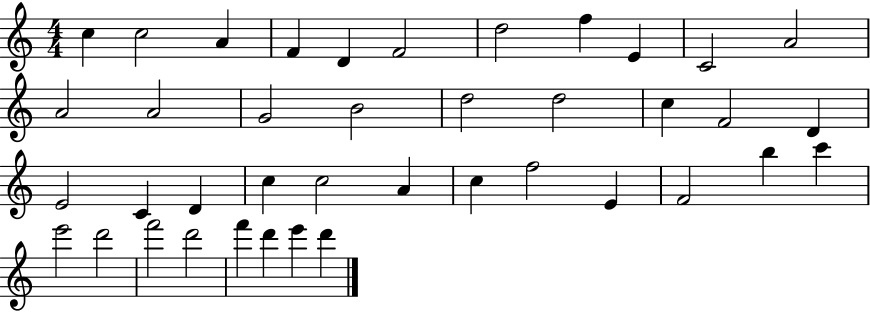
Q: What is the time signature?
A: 4/4